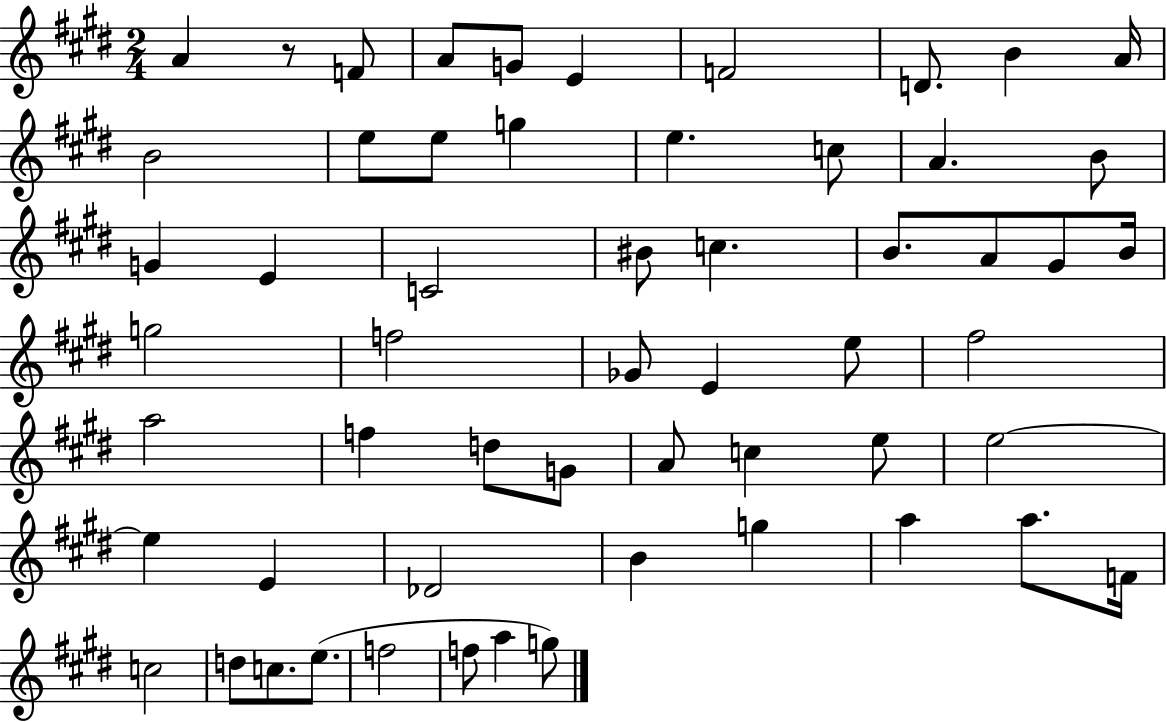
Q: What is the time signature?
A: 2/4